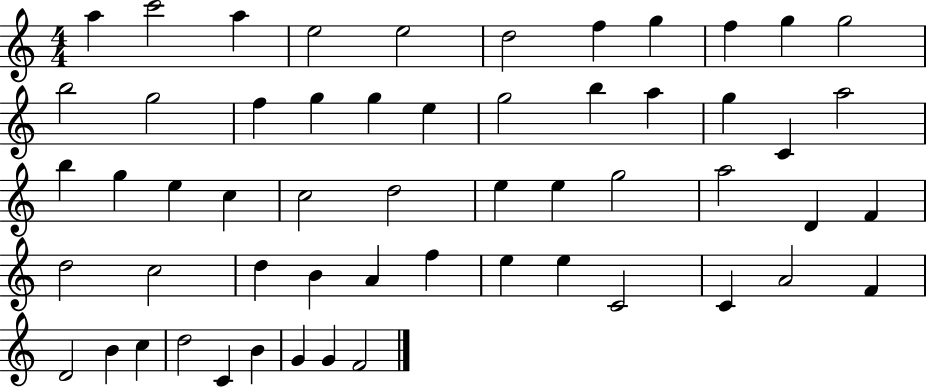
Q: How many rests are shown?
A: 0